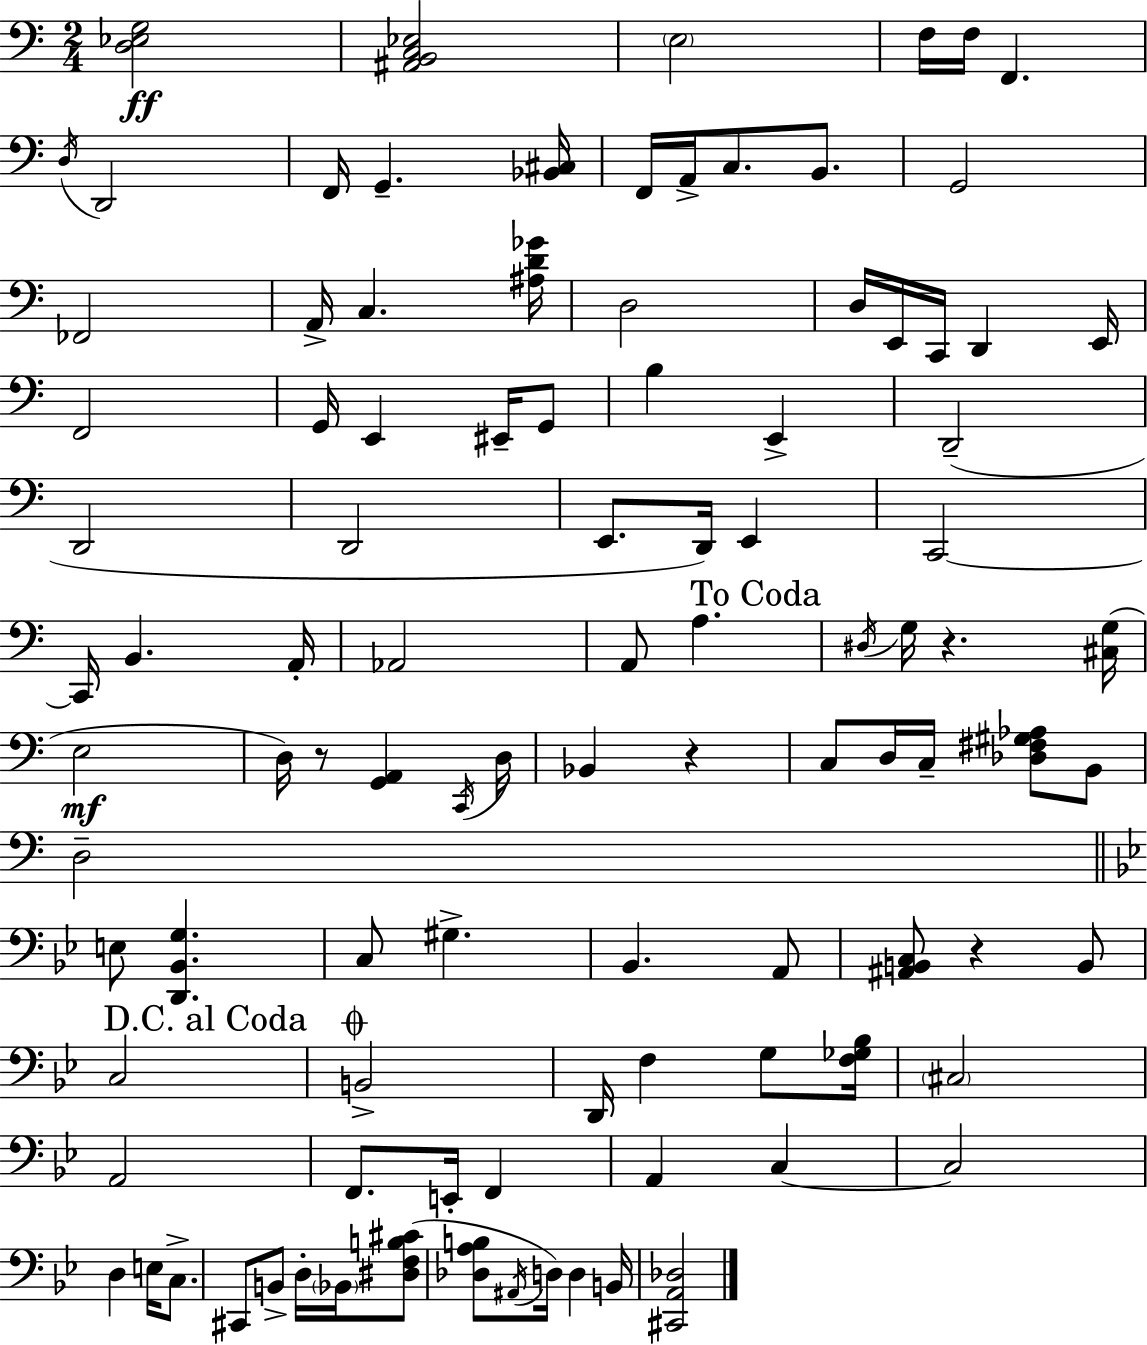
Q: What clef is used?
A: bass